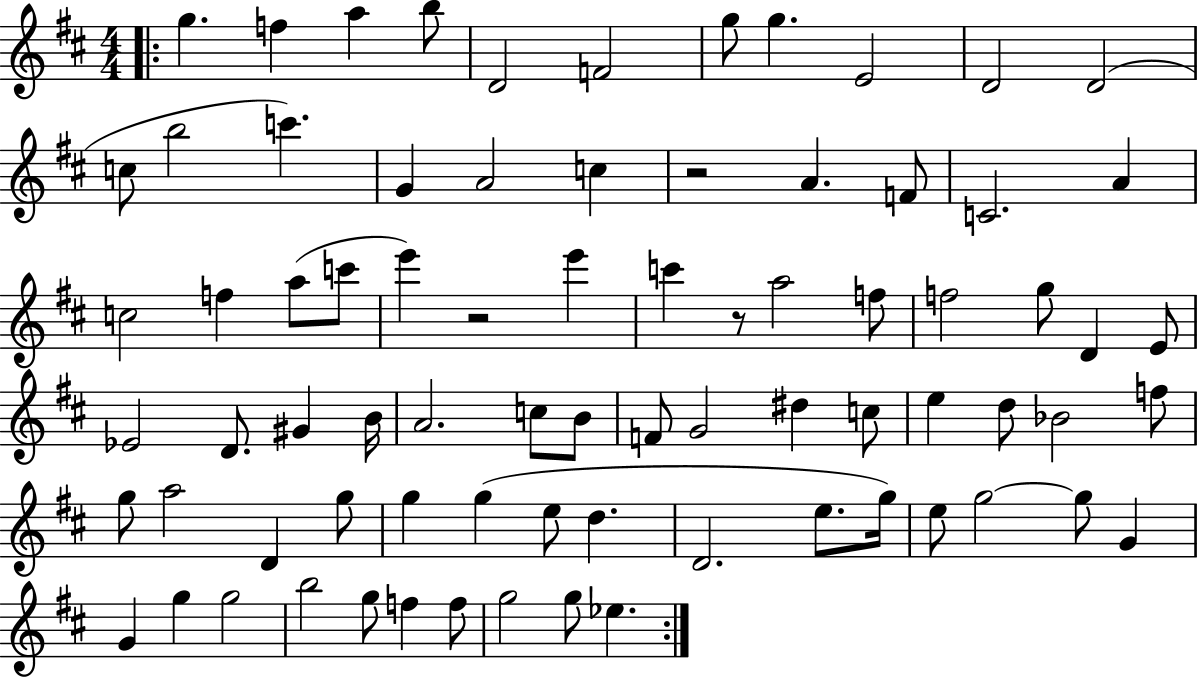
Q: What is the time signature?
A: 4/4